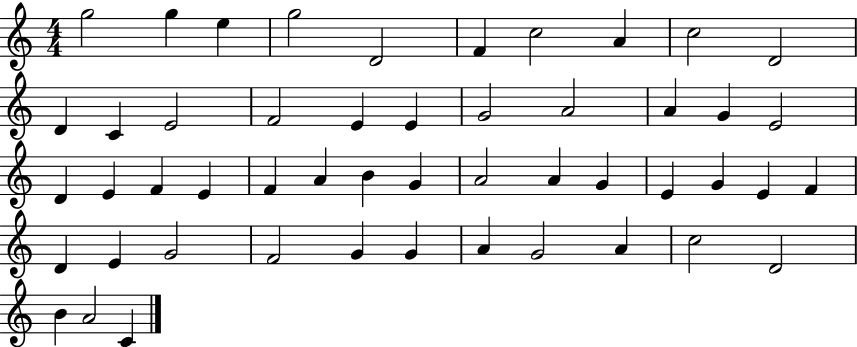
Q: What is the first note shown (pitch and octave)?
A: G5